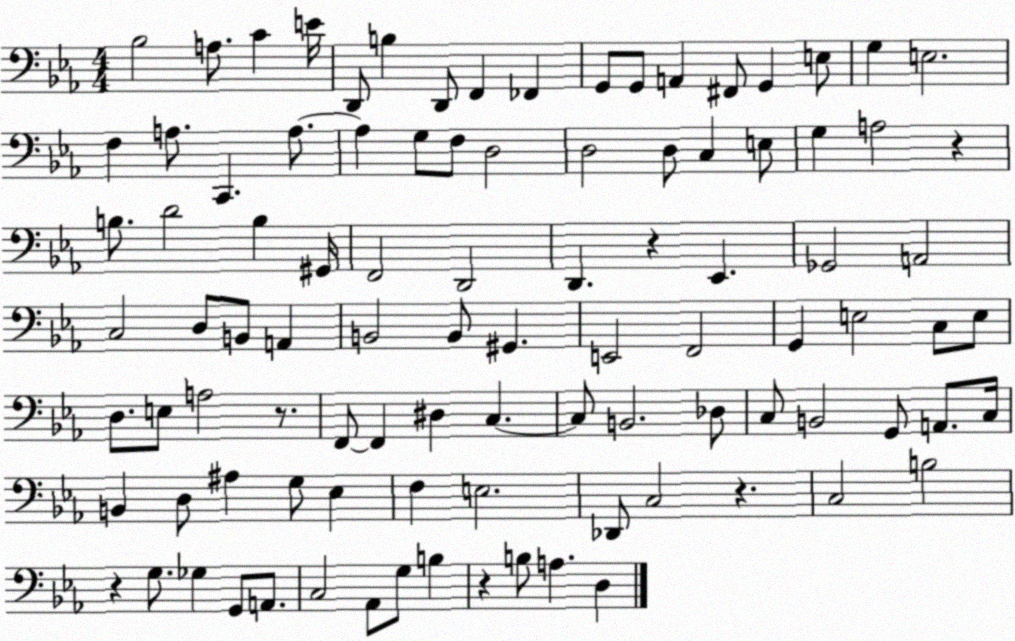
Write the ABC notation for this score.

X:1
T:
M:4/4
L:1/8
K:Eb clef=bass
B,4 =A,3/2 C2 =E/2 | D,, =B,2 D,, F,,2 _F,,2 | G,, G,, =A,,2 ^F,, G,,2 =E, | G,2 =E,6 |
F,2 =A,3/2 C,,3 =A,3/2- | =A,2 G, F, D,4 | D,4 D, C,2 =E, | G,2 =A,4 z2 |
=B,3/2 D4 =B,2 ^G,,/2 | F,,4 D,,4 | D,,3 z2 E,,3 | _G,,4 =A,,4 |
C,4 D, =B,, =A,,2 | =B,,4 =B,, ^G,,3 | =E,,4 F,,4 | G,,2 =E,4 C, =E, |
D,3/2 =E, =A,4 z3/2 | F,,- F,,2 ^D,2 C,3- | C, =B,,6 _D, | C, =B,,4 G,, =A,,3/2 C,/2 |
=B,,2 D, ^A,2 G, E,2 | F,2 =E,6 | _D,, C,4 z3 | C,4 =B,4 |
z2 G,3/2 _G,2 =G,, =A,,3/2 | C,4 A,, G, =B,2 | z2 =B, =A,3 D,2 |]